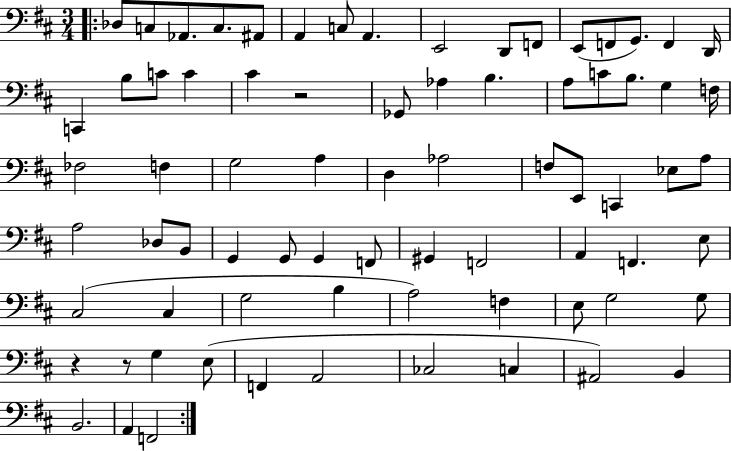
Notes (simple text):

Db3/e C3/e Ab2/e. C3/e. A#2/e A2/q C3/e A2/q. E2/h D2/e F2/e E2/e F2/e G2/e. F2/q D2/s C2/q B3/e C4/e C4/q C#4/q R/h Gb2/e Ab3/q B3/q. A3/e C4/e B3/e. G3/q F3/s Fb3/h F3/q G3/h A3/q D3/q Ab3/h F3/e E2/e C2/q Eb3/e A3/e A3/h Db3/e B2/e G2/q G2/e G2/q F2/e G#2/q F2/h A2/q F2/q. E3/e C#3/h C#3/q G3/h B3/q A3/h F3/q E3/e G3/h G3/e R/q R/e G3/q E3/e F2/q A2/h Cb3/h C3/q A#2/h B2/q B2/h. A2/q F2/h